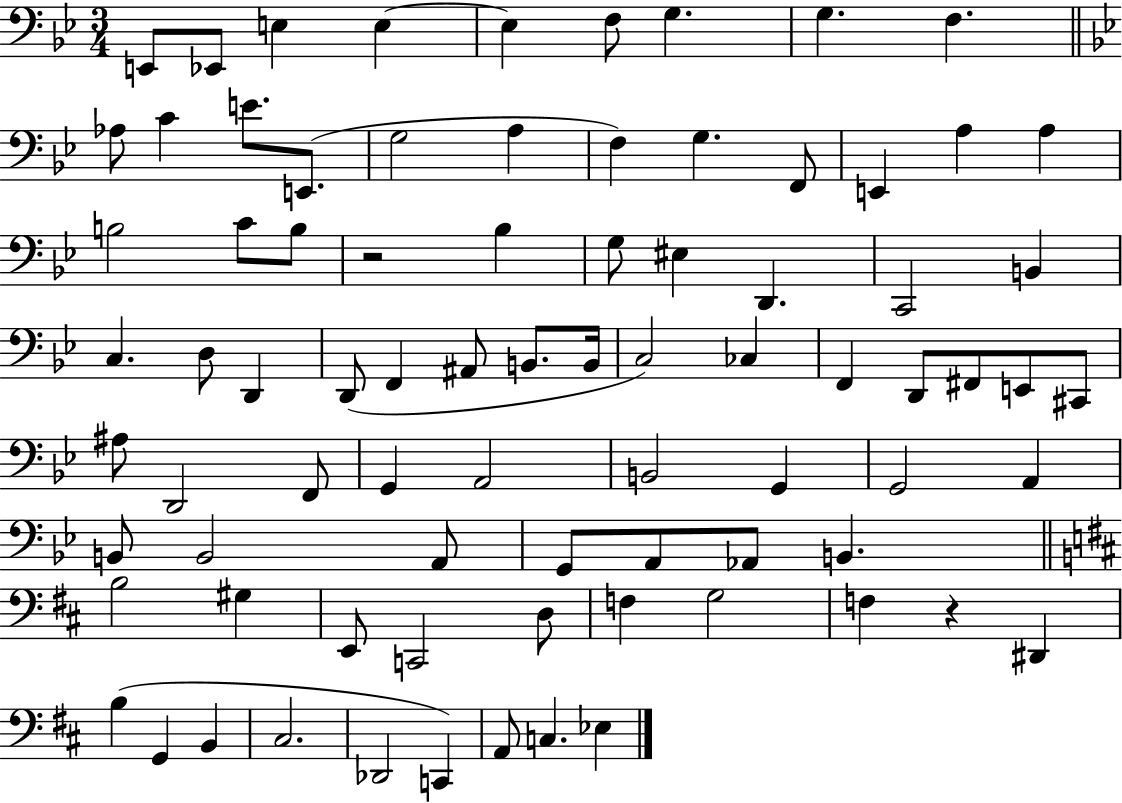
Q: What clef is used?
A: bass